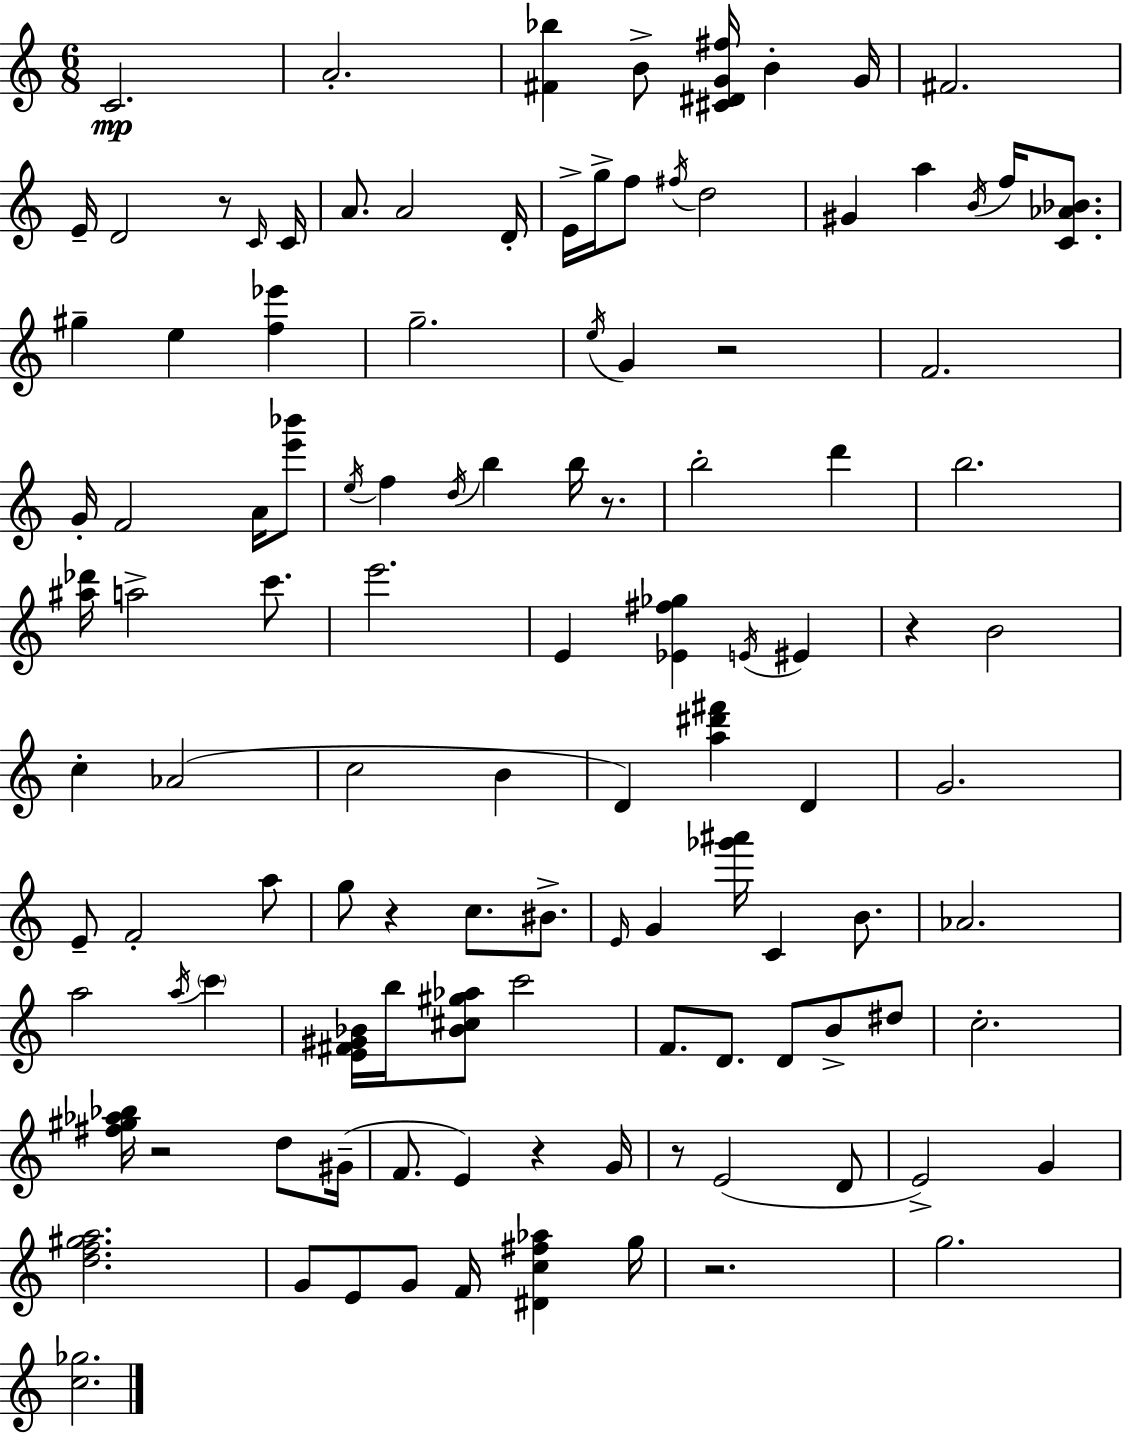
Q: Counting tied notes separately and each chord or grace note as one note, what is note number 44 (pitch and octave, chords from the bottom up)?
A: B5